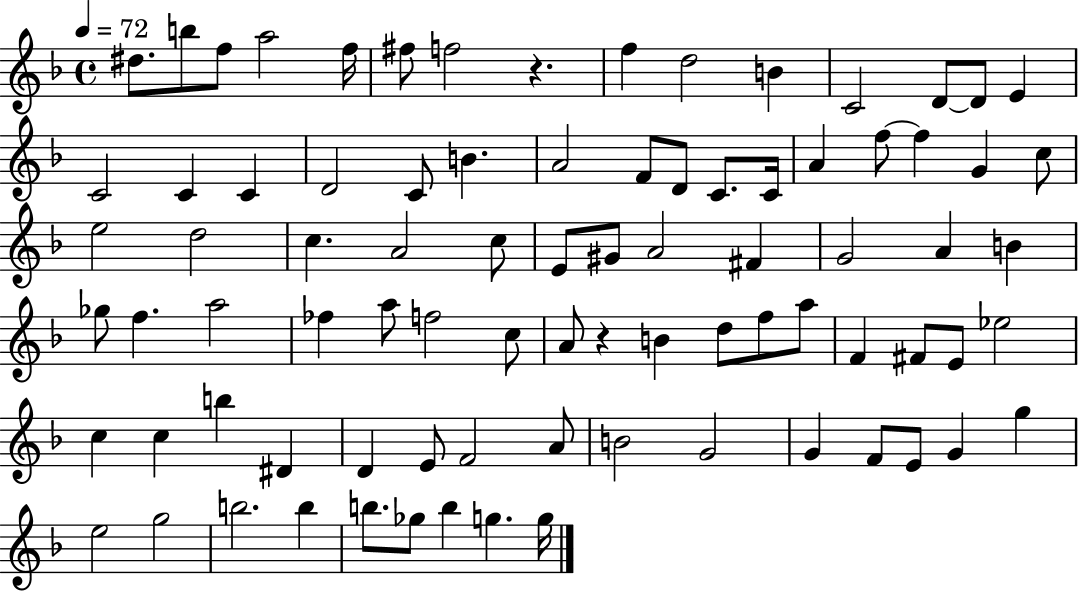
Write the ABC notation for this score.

X:1
T:
M:C
L:1/8
Q:1/4=72
K:F
^d3/2 =b f a4 f/2 | ^f =f4 z3 | f2 d4 =B2 | C4 D- D E2 |
C4 C2 C2 | D4 C =B3 | A4 F D C3/2 C/2 | A2 f- f2 G2 c |
e4 d4 | c3 A4 c | E ^G A4 ^F2 | G4 A2 =B2 |
_g f3 a4 | _f2 a =f4 c | A z2 =B2 d f a | F2 ^F E _e4 |
c2 c2 =b2 ^D2 | D2 E F4 A | =B4 G4 | G2 F E G2 g2 |
e4 g4 | =b6 =b2 | =b3/2 _g =b2 =g3 =g/2 |]